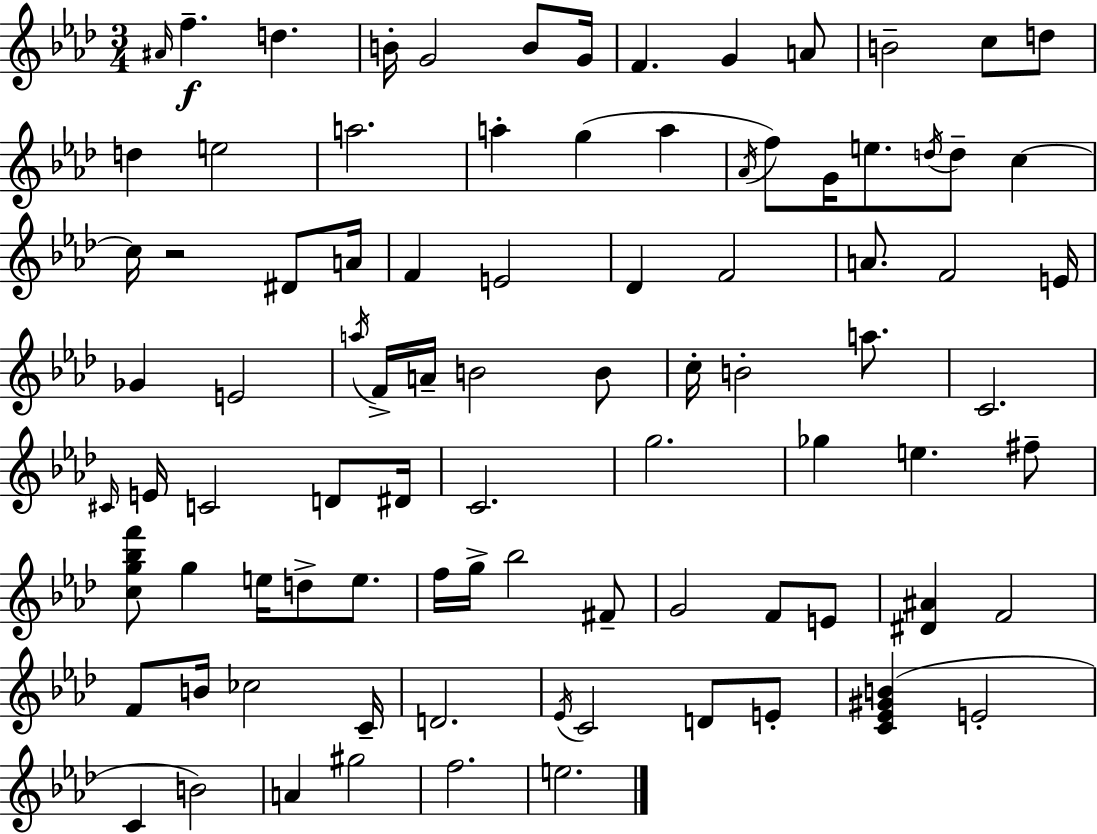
{
  \clef treble
  \numericTimeSignature
  \time 3/4
  \key f \minor
  \grace { ais'16 }\f f''4.-- d''4. | b'16-. g'2 b'8 g'16 | f'4. g'4 a'8 | b'2-- c''8 d''8 | \break d''4 e''2 | a''2. | a''4-. g''4( a''4 | \acciaccatura { aes'16 } f''8) g'16 e''8. \acciaccatura { d''16 } d''8-- c''4~ | \break c''16 r2 dis'8 a'16 | f'4 e'2 | des'4 f'2 | a'8. f'2 e'16 | \break ges'4 e'2 | \acciaccatura { a''16 } f'16-> a'16-- b'2 b'8 | c''16-. b'2-. a''8. | c'2. | \break \grace { cis'16 } e'16 c'2 d'8 dis'16 | c'2. | g''2. | ges''4 e''4. fis''8-- | \break <c'' g'' bes'' f'''>8 g''4 e''16 d''8-> e''8. | f''16 g''16-> bes''2 fis'8-- | g'2 f'8 e'8 | <dis' ais'>4 f'2 | \break f'8 b'16 ces''2 c'16-- | d'2. | \acciaccatura { ees'16 } c'2 d'8 e'8-. | <c' ees' gis' b'>4( e'2-. | \break c'4 b'2) | a'4 gis''2 | f''2. | e''2. | \break \bar "|."
}